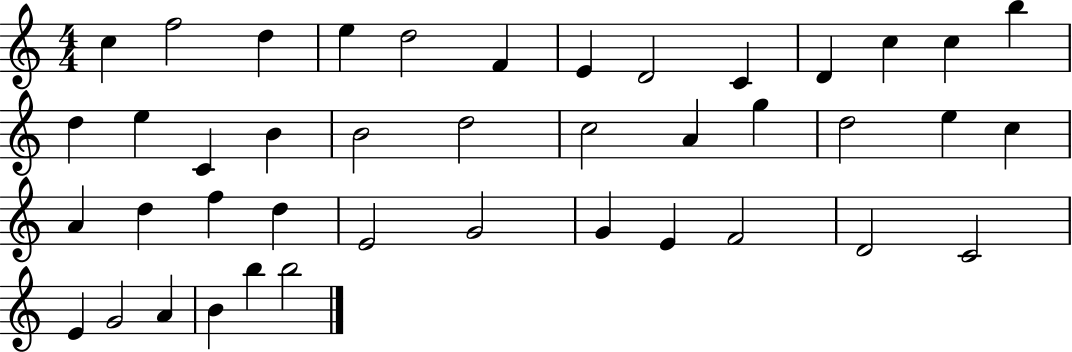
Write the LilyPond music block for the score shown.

{
  \clef treble
  \numericTimeSignature
  \time 4/4
  \key c \major
  c''4 f''2 d''4 | e''4 d''2 f'4 | e'4 d'2 c'4 | d'4 c''4 c''4 b''4 | \break d''4 e''4 c'4 b'4 | b'2 d''2 | c''2 a'4 g''4 | d''2 e''4 c''4 | \break a'4 d''4 f''4 d''4 | e'2 g'2 | g'4 e'4 f'2 | d'2 c'2 | \break e'4 g'2 a'4 | b'4 b''4 b''2 | \bar "|."
}